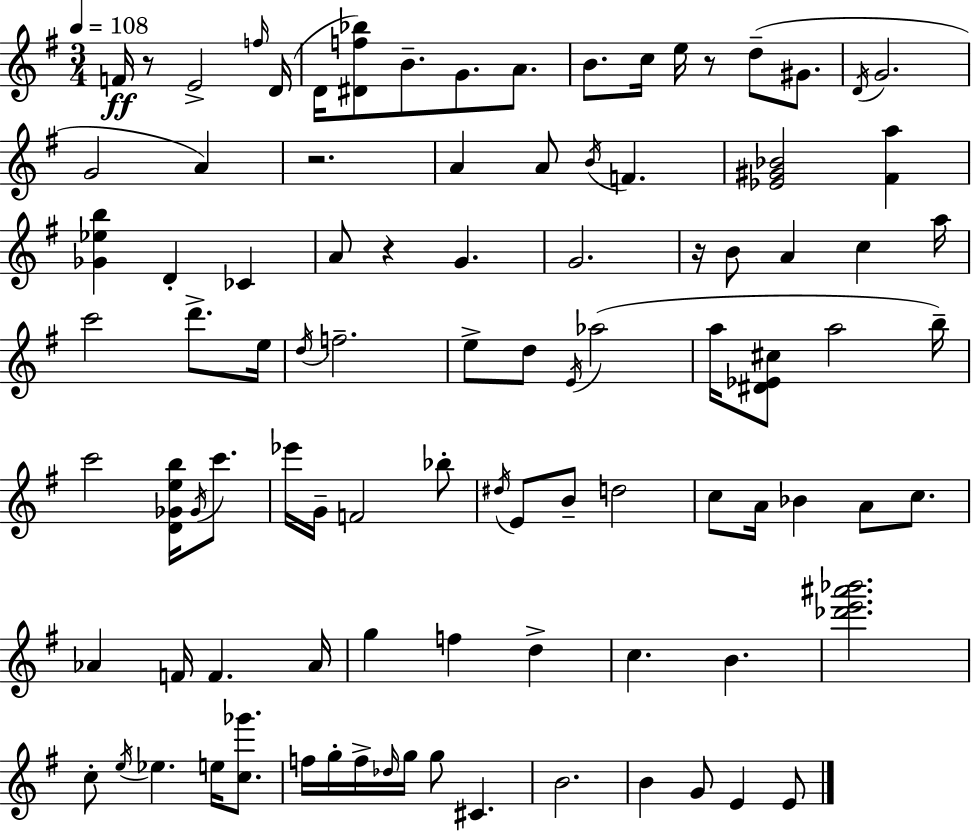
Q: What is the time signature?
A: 3/4